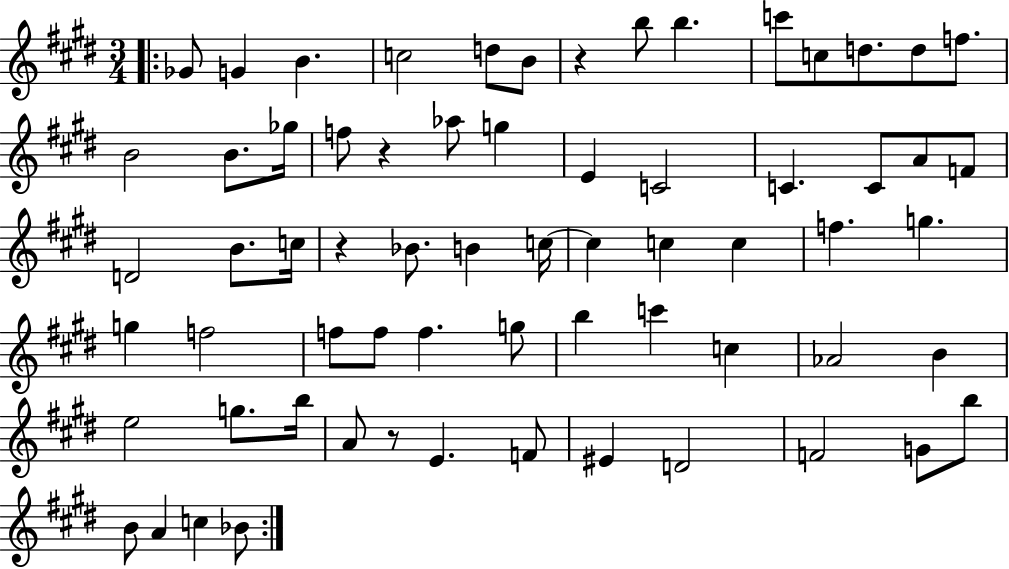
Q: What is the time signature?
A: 3/4